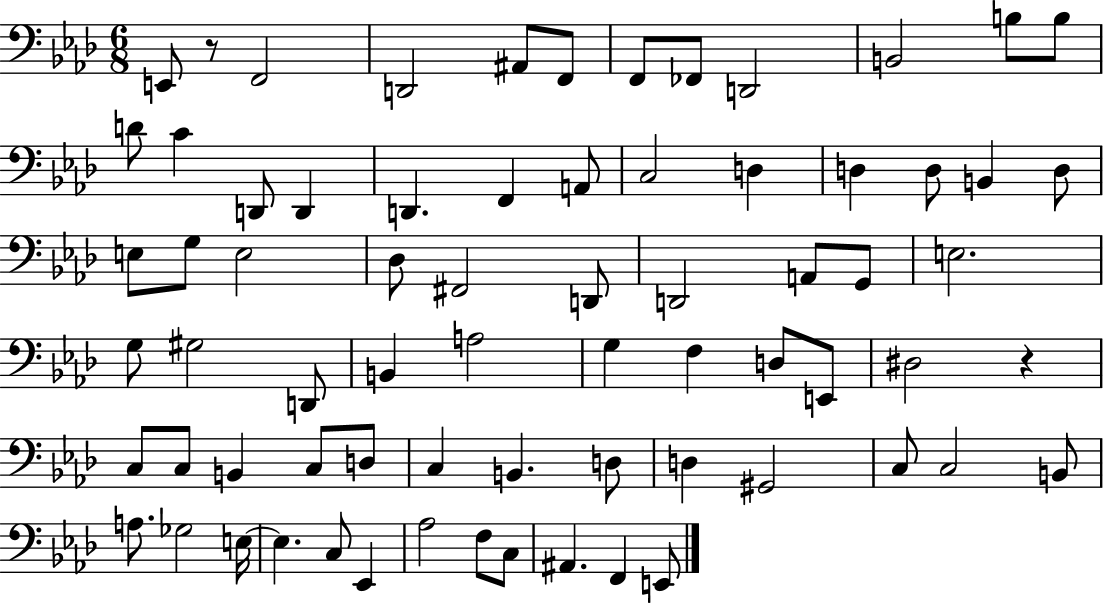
E2/e R/e F2/h D2/h A#2/e F2/e F2/e Fb2/e D2/h B2/h B3/e B3/e D4/e C4/q D2/e D2/q D2/q. F2/q A2/e C3/h D3/q D3/q D3/e B2/q D3/e E3/e G3/e E3/h Db3/e F#2/h D2/e D2/h A2/e G2/e E3/h. G3/e G#3/h D2/e B2/q A3/h G3/q F3/q D3/e E2/e D#3/h R/q C3/e C3/e B2/q C3/e D3/e C3/q B2/q. D3/e D3/q G#2/h C3/e C3/h B2/e A3/e. Gb3/h E3/s E3/q. C3/e Eb2/q Ab3/h F3/e C3/e A#2/q. F2/q E2/e